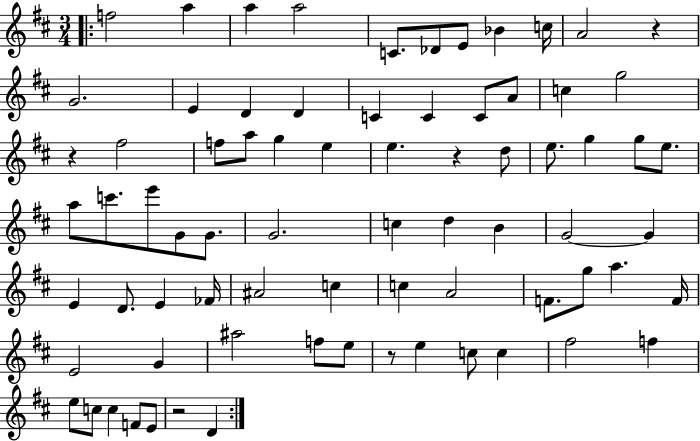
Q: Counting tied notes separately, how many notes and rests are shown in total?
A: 75